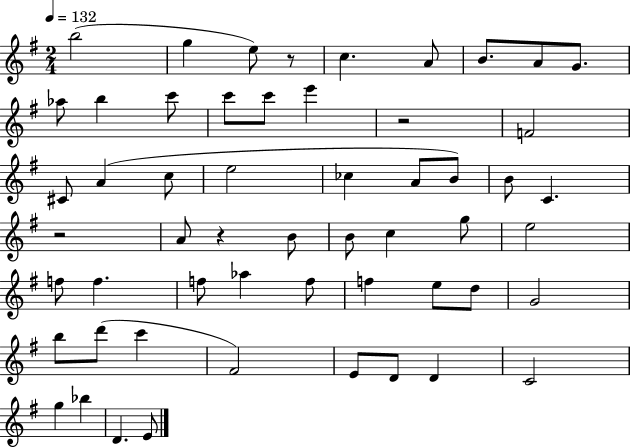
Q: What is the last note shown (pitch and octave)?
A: E4